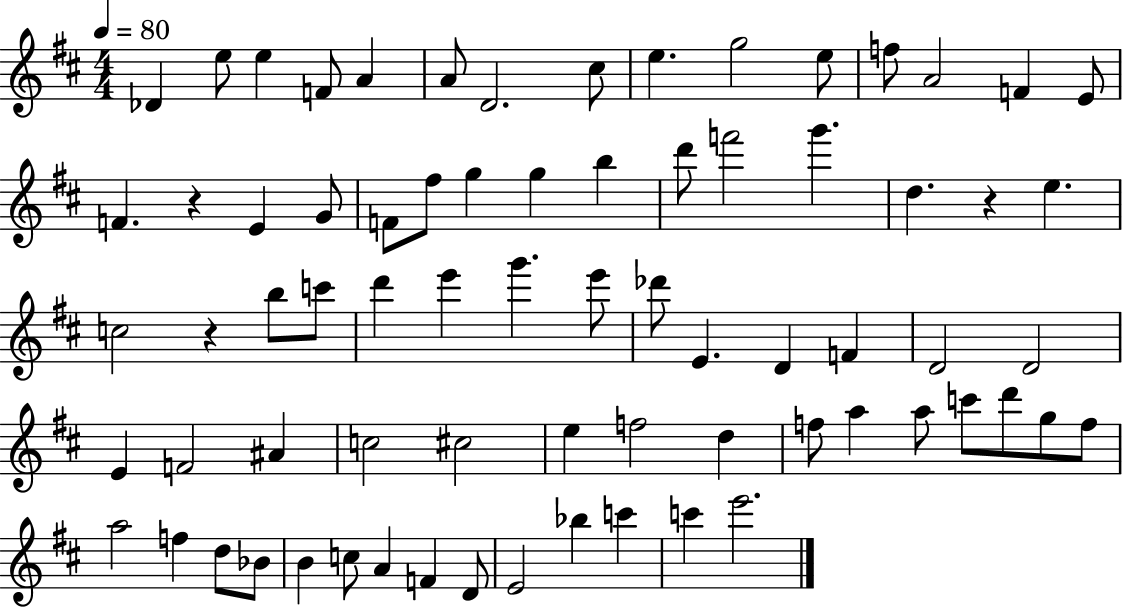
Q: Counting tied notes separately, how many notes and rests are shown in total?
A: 73